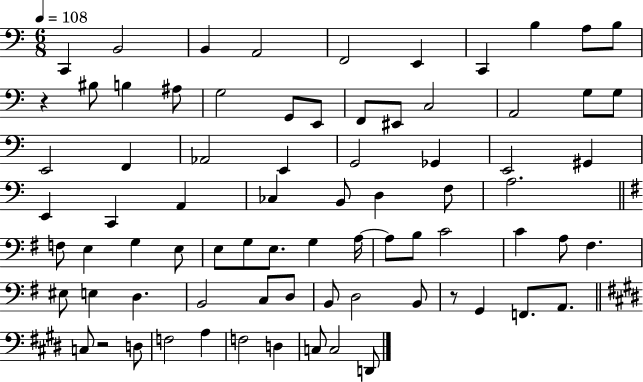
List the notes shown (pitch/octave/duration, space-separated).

C2/q B2/h B2/q A2/h F2/h E2/q C2/q B3/q A3/e B3/e R/q B#3/e B3/q A#3/e G3/h G2/e E2/e F2/e E#2/e C3/h A2/h G3/e G3/e E2/h F2/q Ab2/h E2/q G2/h Gb2/q E2/h G#2/q E2/q C2/q A2/q Cb3/q B2/e D3/q F3/e A3/h. F3/e E3/q G3/q E3/e E3/e G3/e E3/e. G3/q A3/s A3/e B3/e C4/h C4/q A3/e F#3/q. E#3/e E3/q D3/q. B2/h C3/e D3/e B2/e D3/h B2/e R/e G2/q F2/e. A2/e. C3/e R/h D3/e F3/h A3/q F3/h D3/q C3/e C3/h D2/e